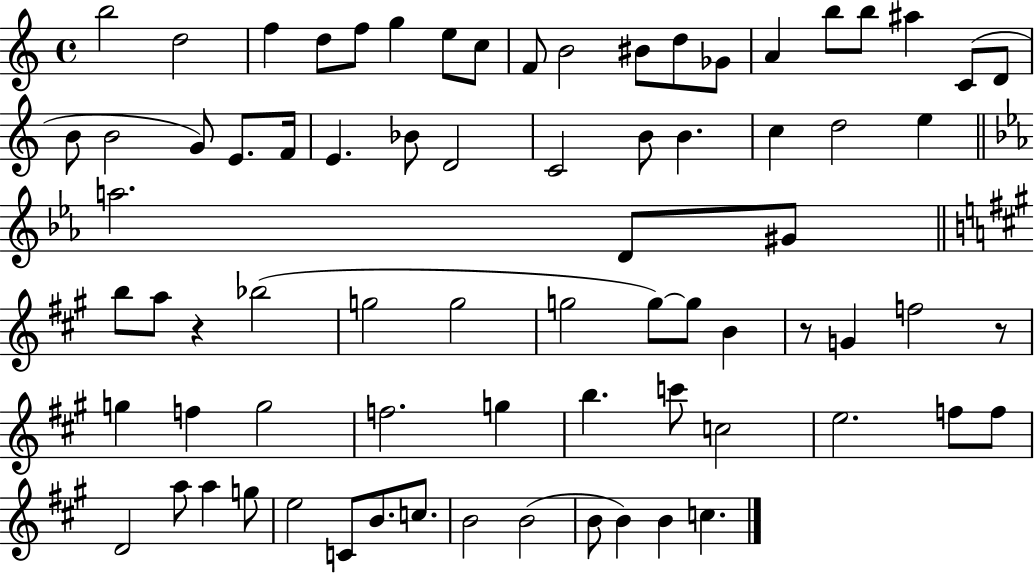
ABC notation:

X:1
T:
M:C
L:1/8
K:C
b4 d4 | f2 d f g2 e c | F B4 ^B d _G | A2 b b ^a2 (C D |
B B4 G) E3/2 F/2 | E3 _B D4 | C4 B B3 | c2 d4 e2 ||
K:Eb
=a6 D ^G ||
K:A
b a z2 (_b4 | =g4 =g4 | =g4 =g-) =g B2 | z =G2 =f4 z |
=g2 =f2 =g4 | =f6 =g2 | b3 =c' =c4 | e6 =f =f |
D4 a a2 =g | e4 =C B3/2 =c3/2 | B4 (B4 | B B2) B2 =c3 |]